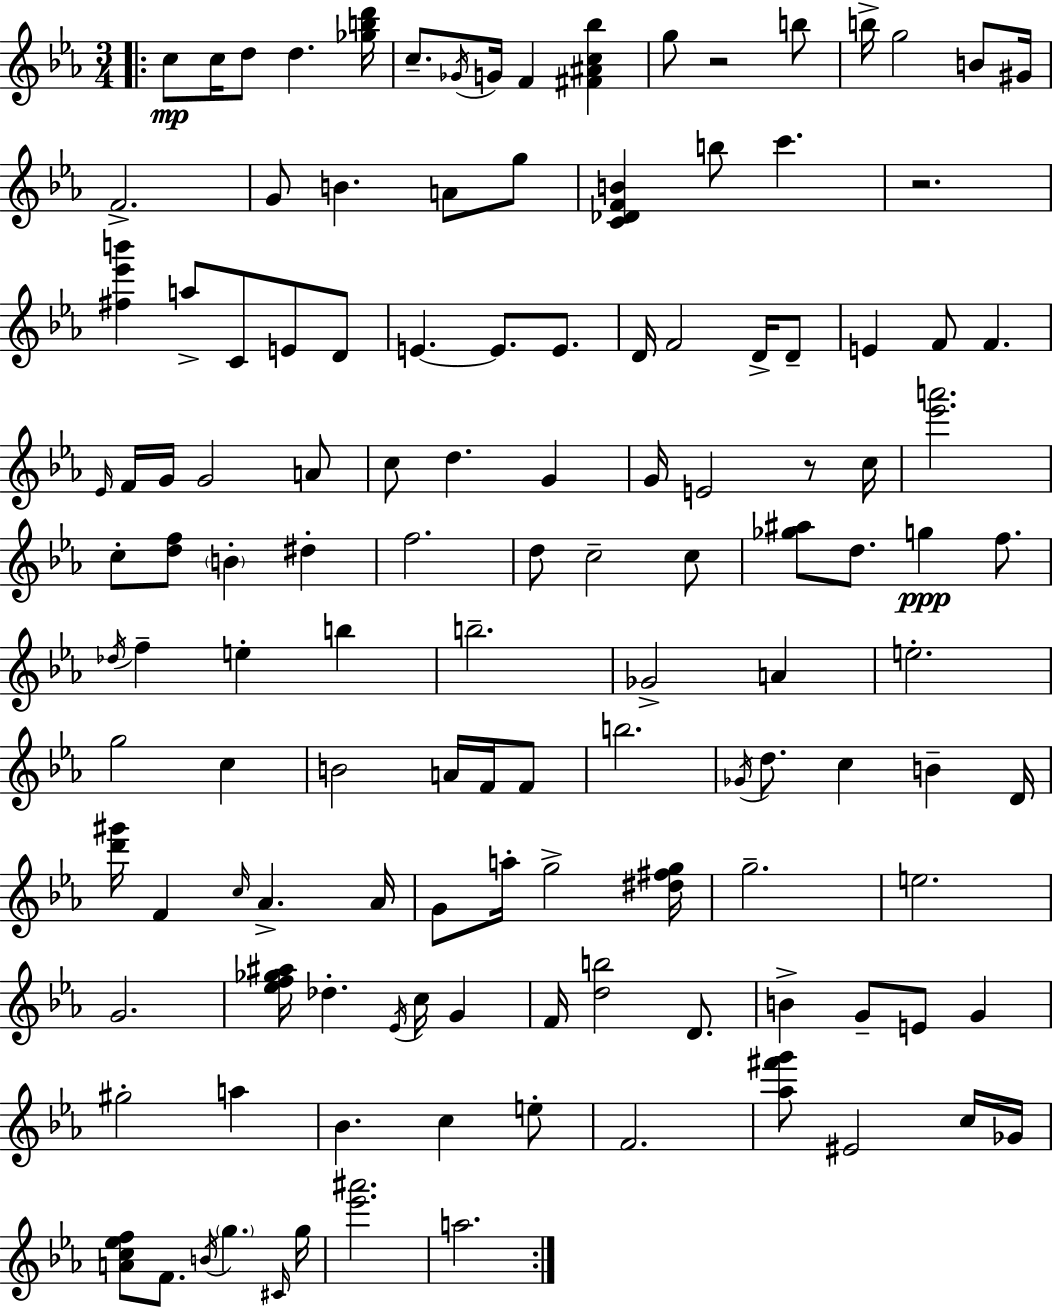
X:1
T:
M:3/4
L:1/8
K:Cm
|: !mp!c c/2 d d3 [_g=bd']/2 | !tenuto!c3/2 {/_G/2} =G/2 F2 [^F^Acb]2 | g z4 =b | !accent!=b/2 g4 =B ^G/2 |
!accent!F6 | G =B3 =A g | [C_DF=B]2 =b c'3 | z6 |
[^fe'=b']2 !accent!=a C =E D | =E3- =E3/2 =E3/2 | D/2 F4 !accent!D/2 !tenuto!D | =E2 F F3 |
{E/2} F/2 G/2 G4 =A | c d3 G2 | G/2 =E4 z c/2 | [e'=a']6 |
.c [df] .=B2 .^d2 | f6 | d !tenuto!c4 c | [_g^a] d3/2 !ppp!=g2 f3/2 |
{/_d/2} !tenuto!f2 .=e2 =b2 | !tenuto!=b6 | !accent!_G4 =A2 | .=e6 |
g4 c2 | =B4 =A/2 F/2 F | =b6 | {/_G/2} d3/2 c2 !tenuto!=B2 D/2 |
[d'^g']/2 F2 {c/2} !accent!A3 A/2 | G .=a/2 !accent!g4 [^d^fg]/2 | !tenuto!g6 | =e6 |
G6 | [ef_g^a]/2 ._d3 {/E/2} c/2 =G2 | F/2 [d=b]4 D3/2 | !accent!=B2 !tenuto!G =E G2 |
.^g4 =a2 | B3 c2 .=e | F6 | [a^f'g'] ^E4 c/2 _G/2 |
[=Acef] F3/2 {/=B/2} g3 {^C/2} g/2 | [e'^a']6 | =a6 :|